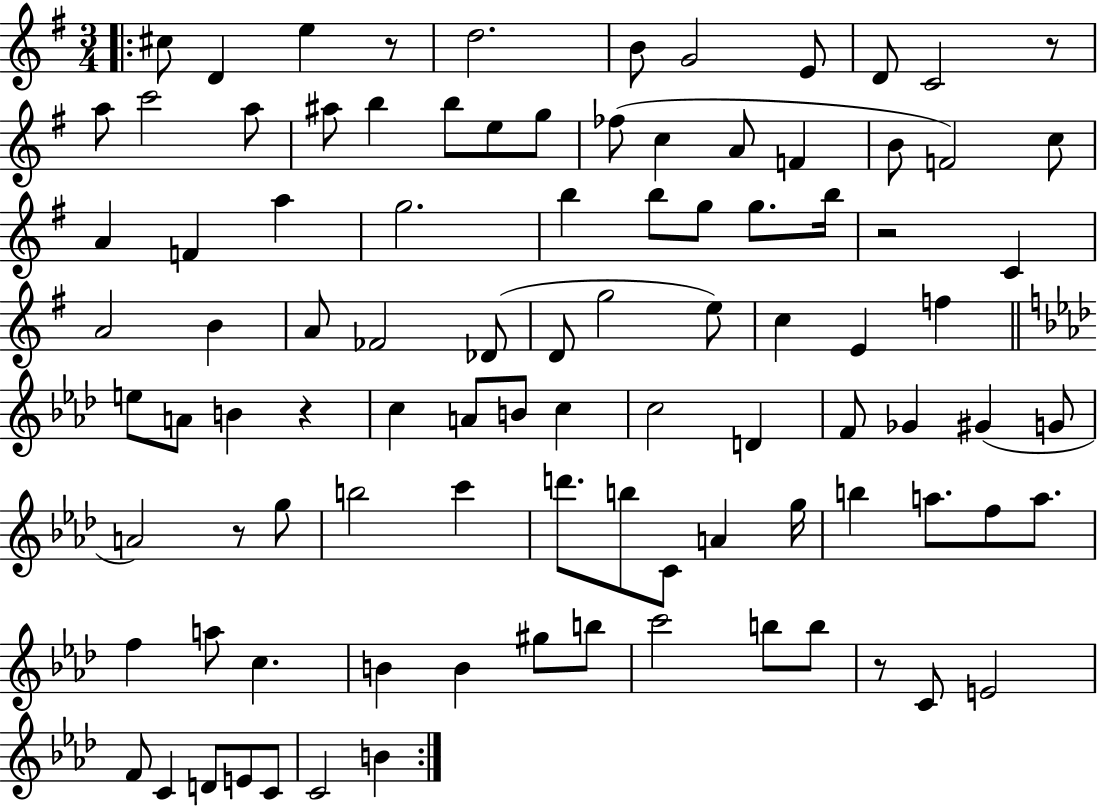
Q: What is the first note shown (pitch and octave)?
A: C#5